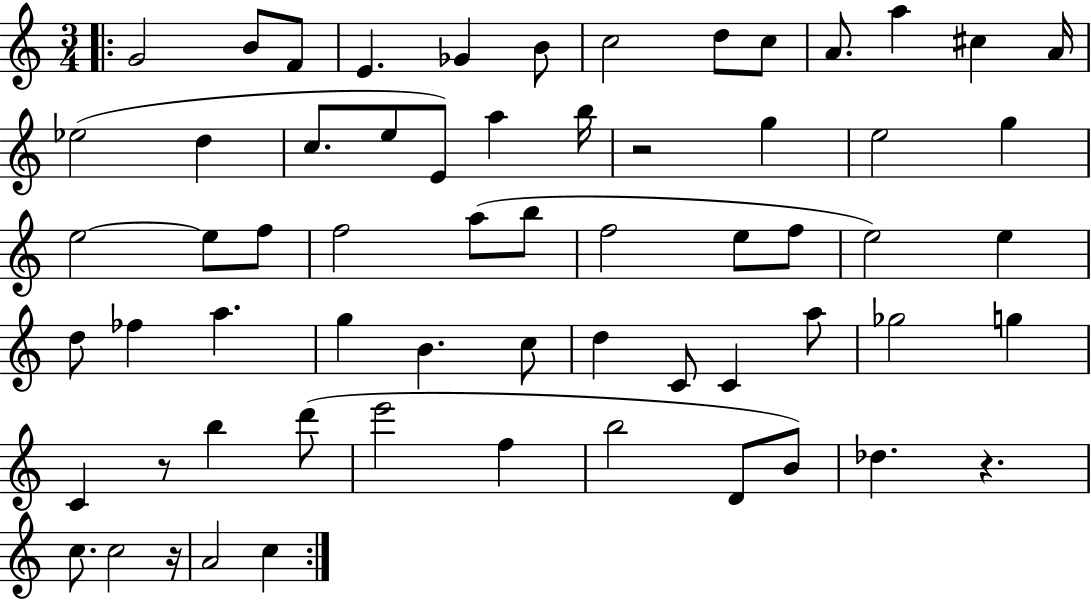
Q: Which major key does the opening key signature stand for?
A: C major